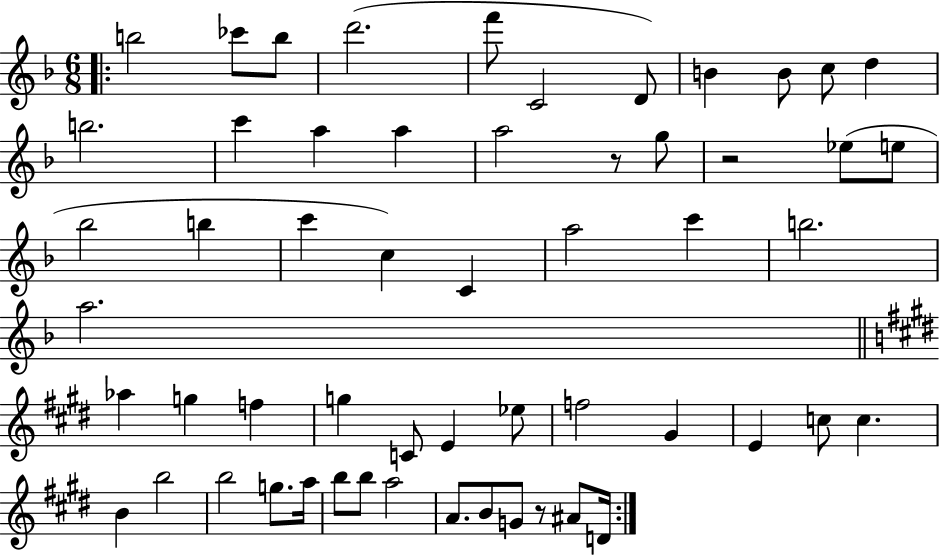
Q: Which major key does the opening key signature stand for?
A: F major